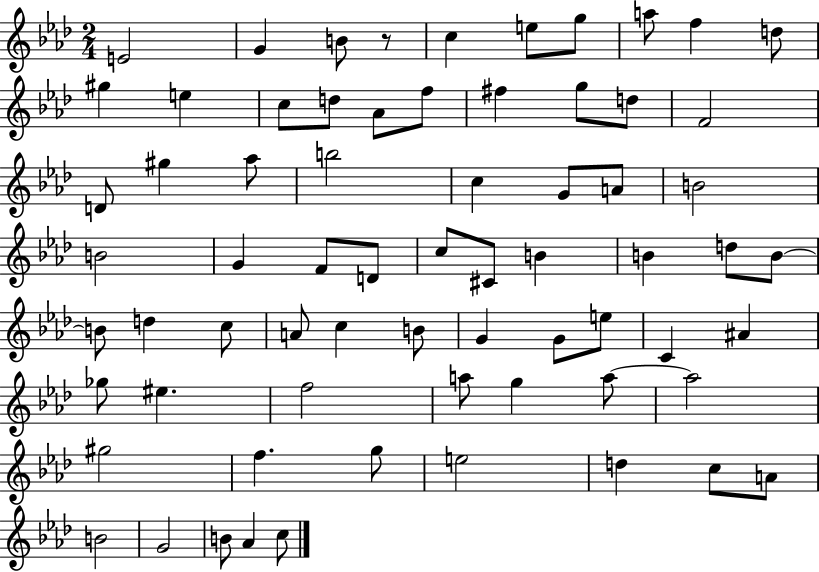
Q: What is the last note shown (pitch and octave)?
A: C5